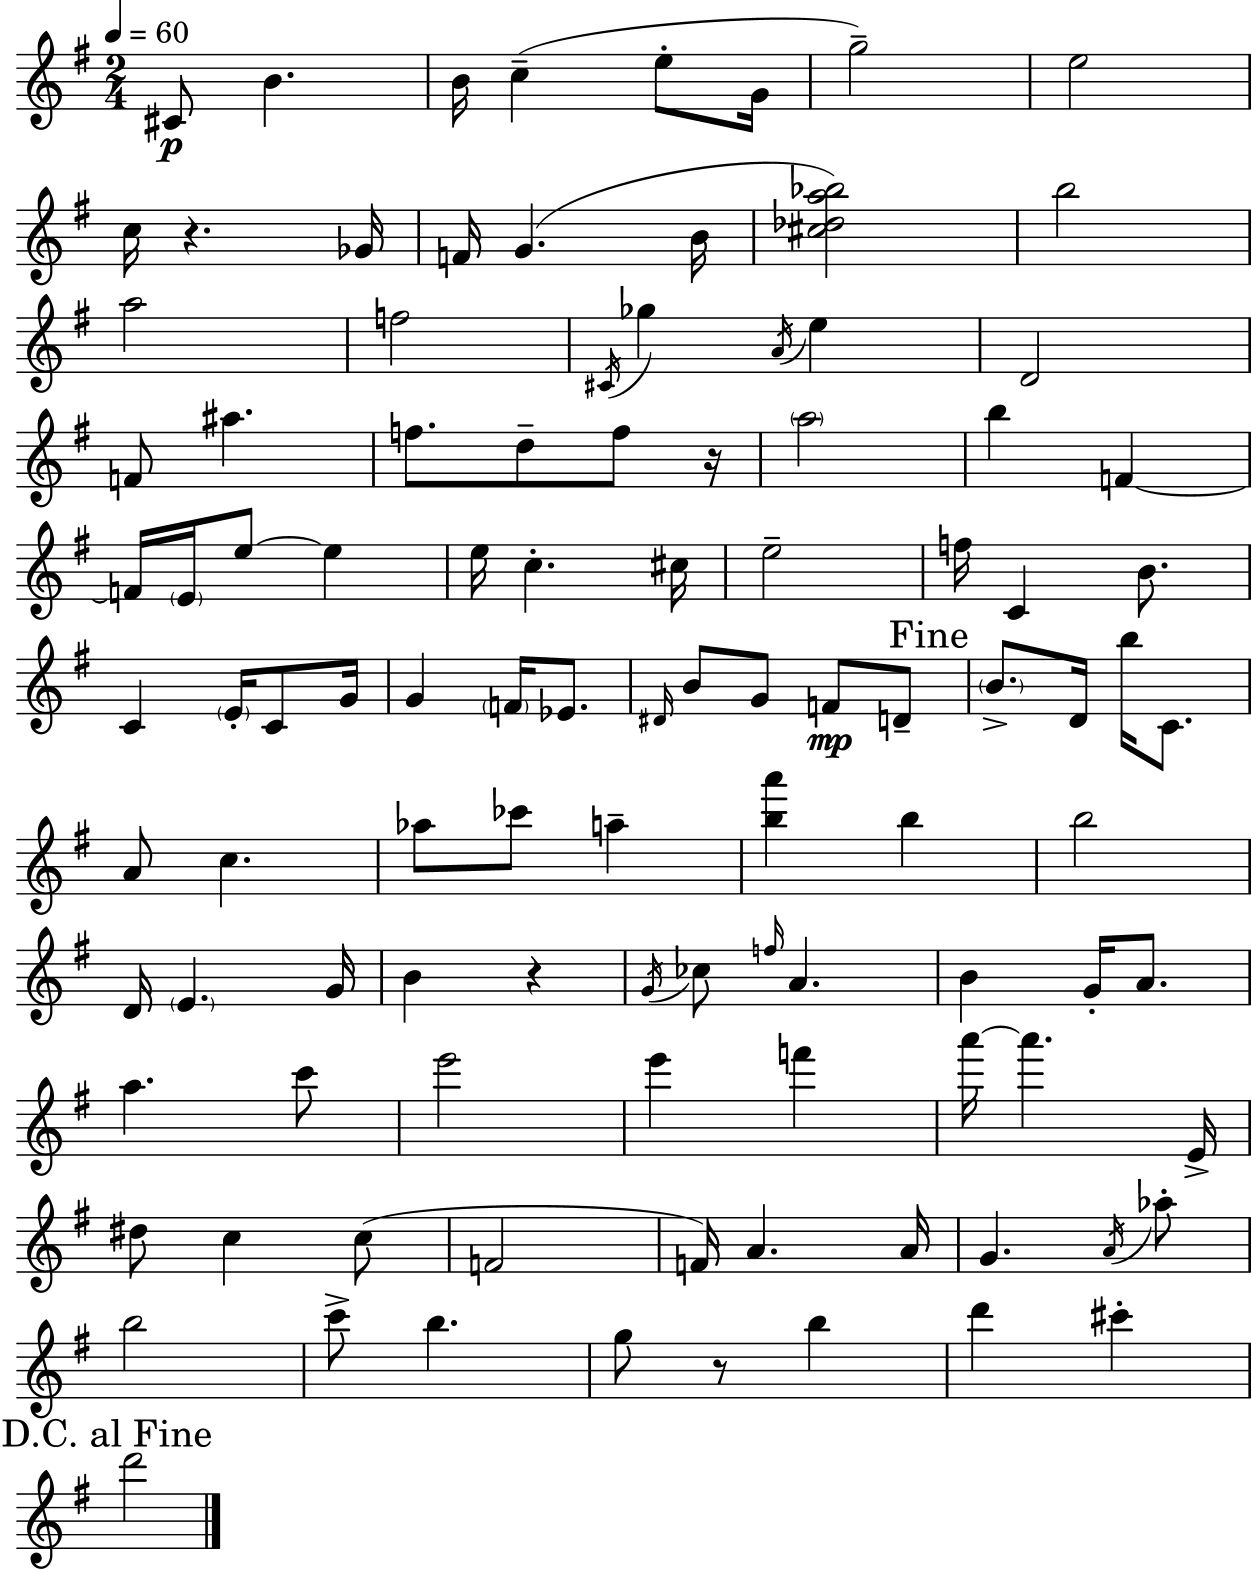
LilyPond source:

{
  \clef treble
  \numericTimeSignature
  \time 2/4
  \key g \major
  \tempo 4 = 60
  cis'8\p b'4. | b'16 c''4--( e''8-. g'16 | g''2--) | e''2 | \break c''16 r4. ges'16 | f'16 g'4.( b'16 | <cis'' des'' a'' bes''>2) | b''2 | \break a''2 | f''2 | \acciaccatura { cis'16 } ges''4 \acciaccatura { a'16 } e''4 | d'2 | \break f'8 ais''4. | f''8. d''8-- f''8 r16 | \parenthesize a''2 | b''4 f'4~ | \break f'16 \parenthesize e'16 e''8~ e''4 | e''16 c''4.-. cis''16 | e''2-- | f''16 c'4 b'8. | \break c'4 \parenthesize e'16-. c'8 g'16 | g'4 \parenthesize f'16 ees'8. | \grace { dis'16 } b'8 g'8 f'8\mp d'8-- | \once \override Score.RehearsalMark.break-visibility = #begin-of-line-invisible \once \override Score.RehearsalMark.self-alignment-X = #RIGHT \mark "Fine" \parenthesize b'8.-> d'16 b''16 c'8. | \break a'8 c''4. | aes''8 ces'''8 a''4-- | <b'' a'''>4 b''4 | b''2 | \break d'16 \parenthesize e'4. g'16 | b'4 r4 | \acciaccatura { g'16 } ces''8 \grace { f''16 } a'4. | b'4 g'16-. a'8. | \break a''4. c'''8 | e'''2 | e'''4 f'''4 | a'''16~ a'''4. e'16-> | \break dis''8 c''4 c''8( | f'2 | f'16) a'4. a'16 | g'4. \acciaccatura { a'16 } aes''8-. | \break b''2 | c'''8-> b''4. | g''8 r8 b''4 | d'''4 cis'''4-. | \break d'''2 | \once \override Score.RehearsalMark.break-visibility = #begin-of-line-invisible \once \override Score.RehearsalMark.self-alignment-X = #RIGHT \mark "D.C. al Fine" \bar "|."
}